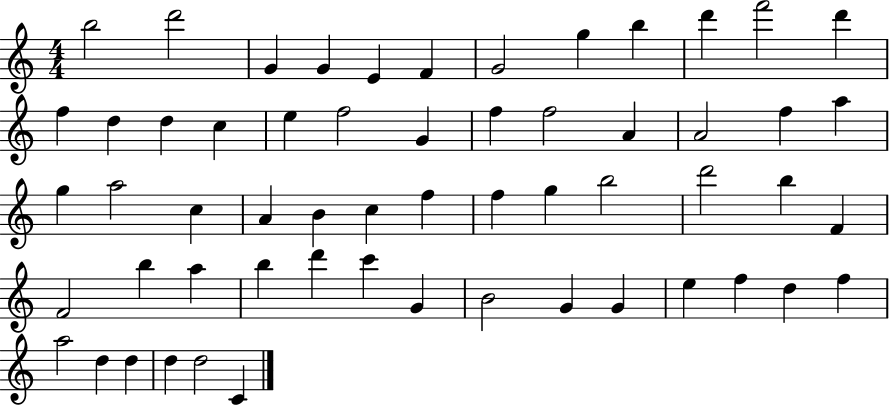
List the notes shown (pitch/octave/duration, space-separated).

B5/h D6/h G4/q G4/q E4/q F4/q G4/h G5/q B5/q D6/q F6/h D6/q F5/q D5/q D5/q C5/q E5/q F5/h G4/q F5/q F5/h A4/q A4/h F5/q A5/q G5/q A5/h C5/q A4/q B4/q C5/q F5/q F5/q G5/q B5/h D6/h B5/q F4/q F4/h B5/q A5/q B5/q D6/q C6/q G4/q B4/h G4/q G4/q E5/q F5/q D5/q F5/q A5/h D5/q D5/q D5/q D5/h C4/q